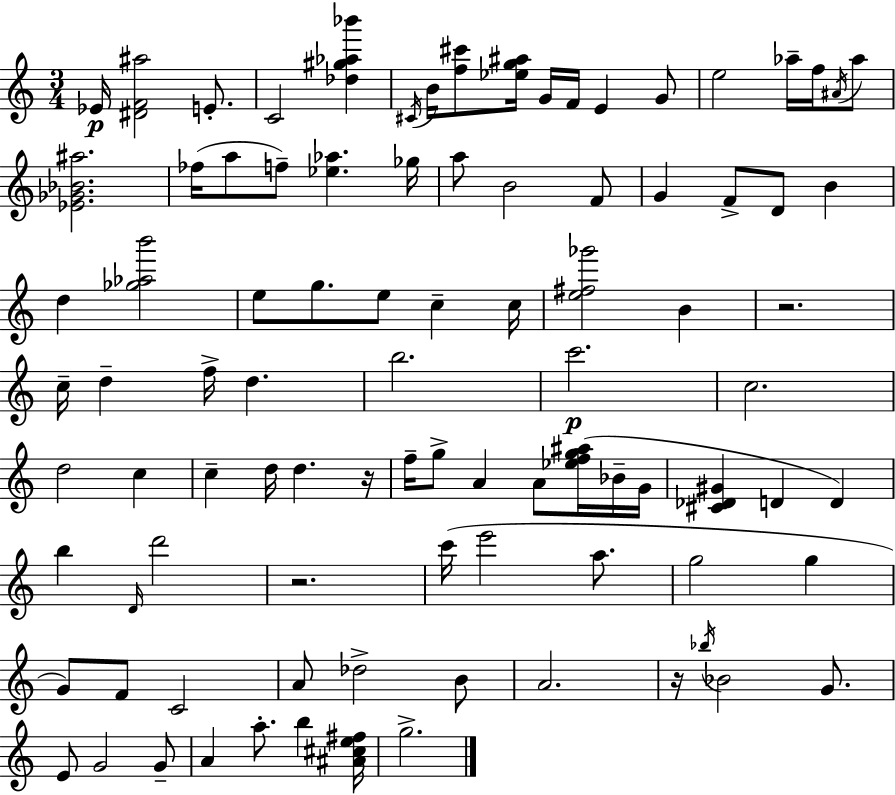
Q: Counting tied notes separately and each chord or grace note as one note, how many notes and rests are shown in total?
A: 92